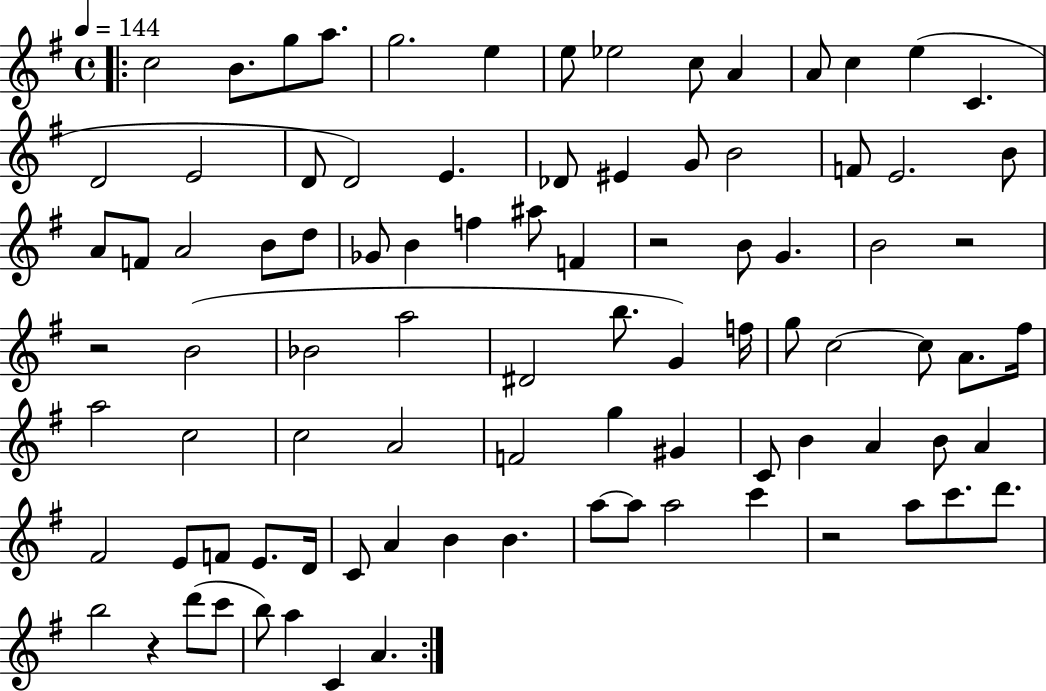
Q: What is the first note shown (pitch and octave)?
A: C5